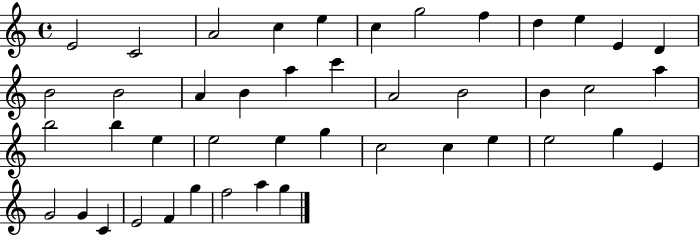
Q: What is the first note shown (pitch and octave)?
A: E4